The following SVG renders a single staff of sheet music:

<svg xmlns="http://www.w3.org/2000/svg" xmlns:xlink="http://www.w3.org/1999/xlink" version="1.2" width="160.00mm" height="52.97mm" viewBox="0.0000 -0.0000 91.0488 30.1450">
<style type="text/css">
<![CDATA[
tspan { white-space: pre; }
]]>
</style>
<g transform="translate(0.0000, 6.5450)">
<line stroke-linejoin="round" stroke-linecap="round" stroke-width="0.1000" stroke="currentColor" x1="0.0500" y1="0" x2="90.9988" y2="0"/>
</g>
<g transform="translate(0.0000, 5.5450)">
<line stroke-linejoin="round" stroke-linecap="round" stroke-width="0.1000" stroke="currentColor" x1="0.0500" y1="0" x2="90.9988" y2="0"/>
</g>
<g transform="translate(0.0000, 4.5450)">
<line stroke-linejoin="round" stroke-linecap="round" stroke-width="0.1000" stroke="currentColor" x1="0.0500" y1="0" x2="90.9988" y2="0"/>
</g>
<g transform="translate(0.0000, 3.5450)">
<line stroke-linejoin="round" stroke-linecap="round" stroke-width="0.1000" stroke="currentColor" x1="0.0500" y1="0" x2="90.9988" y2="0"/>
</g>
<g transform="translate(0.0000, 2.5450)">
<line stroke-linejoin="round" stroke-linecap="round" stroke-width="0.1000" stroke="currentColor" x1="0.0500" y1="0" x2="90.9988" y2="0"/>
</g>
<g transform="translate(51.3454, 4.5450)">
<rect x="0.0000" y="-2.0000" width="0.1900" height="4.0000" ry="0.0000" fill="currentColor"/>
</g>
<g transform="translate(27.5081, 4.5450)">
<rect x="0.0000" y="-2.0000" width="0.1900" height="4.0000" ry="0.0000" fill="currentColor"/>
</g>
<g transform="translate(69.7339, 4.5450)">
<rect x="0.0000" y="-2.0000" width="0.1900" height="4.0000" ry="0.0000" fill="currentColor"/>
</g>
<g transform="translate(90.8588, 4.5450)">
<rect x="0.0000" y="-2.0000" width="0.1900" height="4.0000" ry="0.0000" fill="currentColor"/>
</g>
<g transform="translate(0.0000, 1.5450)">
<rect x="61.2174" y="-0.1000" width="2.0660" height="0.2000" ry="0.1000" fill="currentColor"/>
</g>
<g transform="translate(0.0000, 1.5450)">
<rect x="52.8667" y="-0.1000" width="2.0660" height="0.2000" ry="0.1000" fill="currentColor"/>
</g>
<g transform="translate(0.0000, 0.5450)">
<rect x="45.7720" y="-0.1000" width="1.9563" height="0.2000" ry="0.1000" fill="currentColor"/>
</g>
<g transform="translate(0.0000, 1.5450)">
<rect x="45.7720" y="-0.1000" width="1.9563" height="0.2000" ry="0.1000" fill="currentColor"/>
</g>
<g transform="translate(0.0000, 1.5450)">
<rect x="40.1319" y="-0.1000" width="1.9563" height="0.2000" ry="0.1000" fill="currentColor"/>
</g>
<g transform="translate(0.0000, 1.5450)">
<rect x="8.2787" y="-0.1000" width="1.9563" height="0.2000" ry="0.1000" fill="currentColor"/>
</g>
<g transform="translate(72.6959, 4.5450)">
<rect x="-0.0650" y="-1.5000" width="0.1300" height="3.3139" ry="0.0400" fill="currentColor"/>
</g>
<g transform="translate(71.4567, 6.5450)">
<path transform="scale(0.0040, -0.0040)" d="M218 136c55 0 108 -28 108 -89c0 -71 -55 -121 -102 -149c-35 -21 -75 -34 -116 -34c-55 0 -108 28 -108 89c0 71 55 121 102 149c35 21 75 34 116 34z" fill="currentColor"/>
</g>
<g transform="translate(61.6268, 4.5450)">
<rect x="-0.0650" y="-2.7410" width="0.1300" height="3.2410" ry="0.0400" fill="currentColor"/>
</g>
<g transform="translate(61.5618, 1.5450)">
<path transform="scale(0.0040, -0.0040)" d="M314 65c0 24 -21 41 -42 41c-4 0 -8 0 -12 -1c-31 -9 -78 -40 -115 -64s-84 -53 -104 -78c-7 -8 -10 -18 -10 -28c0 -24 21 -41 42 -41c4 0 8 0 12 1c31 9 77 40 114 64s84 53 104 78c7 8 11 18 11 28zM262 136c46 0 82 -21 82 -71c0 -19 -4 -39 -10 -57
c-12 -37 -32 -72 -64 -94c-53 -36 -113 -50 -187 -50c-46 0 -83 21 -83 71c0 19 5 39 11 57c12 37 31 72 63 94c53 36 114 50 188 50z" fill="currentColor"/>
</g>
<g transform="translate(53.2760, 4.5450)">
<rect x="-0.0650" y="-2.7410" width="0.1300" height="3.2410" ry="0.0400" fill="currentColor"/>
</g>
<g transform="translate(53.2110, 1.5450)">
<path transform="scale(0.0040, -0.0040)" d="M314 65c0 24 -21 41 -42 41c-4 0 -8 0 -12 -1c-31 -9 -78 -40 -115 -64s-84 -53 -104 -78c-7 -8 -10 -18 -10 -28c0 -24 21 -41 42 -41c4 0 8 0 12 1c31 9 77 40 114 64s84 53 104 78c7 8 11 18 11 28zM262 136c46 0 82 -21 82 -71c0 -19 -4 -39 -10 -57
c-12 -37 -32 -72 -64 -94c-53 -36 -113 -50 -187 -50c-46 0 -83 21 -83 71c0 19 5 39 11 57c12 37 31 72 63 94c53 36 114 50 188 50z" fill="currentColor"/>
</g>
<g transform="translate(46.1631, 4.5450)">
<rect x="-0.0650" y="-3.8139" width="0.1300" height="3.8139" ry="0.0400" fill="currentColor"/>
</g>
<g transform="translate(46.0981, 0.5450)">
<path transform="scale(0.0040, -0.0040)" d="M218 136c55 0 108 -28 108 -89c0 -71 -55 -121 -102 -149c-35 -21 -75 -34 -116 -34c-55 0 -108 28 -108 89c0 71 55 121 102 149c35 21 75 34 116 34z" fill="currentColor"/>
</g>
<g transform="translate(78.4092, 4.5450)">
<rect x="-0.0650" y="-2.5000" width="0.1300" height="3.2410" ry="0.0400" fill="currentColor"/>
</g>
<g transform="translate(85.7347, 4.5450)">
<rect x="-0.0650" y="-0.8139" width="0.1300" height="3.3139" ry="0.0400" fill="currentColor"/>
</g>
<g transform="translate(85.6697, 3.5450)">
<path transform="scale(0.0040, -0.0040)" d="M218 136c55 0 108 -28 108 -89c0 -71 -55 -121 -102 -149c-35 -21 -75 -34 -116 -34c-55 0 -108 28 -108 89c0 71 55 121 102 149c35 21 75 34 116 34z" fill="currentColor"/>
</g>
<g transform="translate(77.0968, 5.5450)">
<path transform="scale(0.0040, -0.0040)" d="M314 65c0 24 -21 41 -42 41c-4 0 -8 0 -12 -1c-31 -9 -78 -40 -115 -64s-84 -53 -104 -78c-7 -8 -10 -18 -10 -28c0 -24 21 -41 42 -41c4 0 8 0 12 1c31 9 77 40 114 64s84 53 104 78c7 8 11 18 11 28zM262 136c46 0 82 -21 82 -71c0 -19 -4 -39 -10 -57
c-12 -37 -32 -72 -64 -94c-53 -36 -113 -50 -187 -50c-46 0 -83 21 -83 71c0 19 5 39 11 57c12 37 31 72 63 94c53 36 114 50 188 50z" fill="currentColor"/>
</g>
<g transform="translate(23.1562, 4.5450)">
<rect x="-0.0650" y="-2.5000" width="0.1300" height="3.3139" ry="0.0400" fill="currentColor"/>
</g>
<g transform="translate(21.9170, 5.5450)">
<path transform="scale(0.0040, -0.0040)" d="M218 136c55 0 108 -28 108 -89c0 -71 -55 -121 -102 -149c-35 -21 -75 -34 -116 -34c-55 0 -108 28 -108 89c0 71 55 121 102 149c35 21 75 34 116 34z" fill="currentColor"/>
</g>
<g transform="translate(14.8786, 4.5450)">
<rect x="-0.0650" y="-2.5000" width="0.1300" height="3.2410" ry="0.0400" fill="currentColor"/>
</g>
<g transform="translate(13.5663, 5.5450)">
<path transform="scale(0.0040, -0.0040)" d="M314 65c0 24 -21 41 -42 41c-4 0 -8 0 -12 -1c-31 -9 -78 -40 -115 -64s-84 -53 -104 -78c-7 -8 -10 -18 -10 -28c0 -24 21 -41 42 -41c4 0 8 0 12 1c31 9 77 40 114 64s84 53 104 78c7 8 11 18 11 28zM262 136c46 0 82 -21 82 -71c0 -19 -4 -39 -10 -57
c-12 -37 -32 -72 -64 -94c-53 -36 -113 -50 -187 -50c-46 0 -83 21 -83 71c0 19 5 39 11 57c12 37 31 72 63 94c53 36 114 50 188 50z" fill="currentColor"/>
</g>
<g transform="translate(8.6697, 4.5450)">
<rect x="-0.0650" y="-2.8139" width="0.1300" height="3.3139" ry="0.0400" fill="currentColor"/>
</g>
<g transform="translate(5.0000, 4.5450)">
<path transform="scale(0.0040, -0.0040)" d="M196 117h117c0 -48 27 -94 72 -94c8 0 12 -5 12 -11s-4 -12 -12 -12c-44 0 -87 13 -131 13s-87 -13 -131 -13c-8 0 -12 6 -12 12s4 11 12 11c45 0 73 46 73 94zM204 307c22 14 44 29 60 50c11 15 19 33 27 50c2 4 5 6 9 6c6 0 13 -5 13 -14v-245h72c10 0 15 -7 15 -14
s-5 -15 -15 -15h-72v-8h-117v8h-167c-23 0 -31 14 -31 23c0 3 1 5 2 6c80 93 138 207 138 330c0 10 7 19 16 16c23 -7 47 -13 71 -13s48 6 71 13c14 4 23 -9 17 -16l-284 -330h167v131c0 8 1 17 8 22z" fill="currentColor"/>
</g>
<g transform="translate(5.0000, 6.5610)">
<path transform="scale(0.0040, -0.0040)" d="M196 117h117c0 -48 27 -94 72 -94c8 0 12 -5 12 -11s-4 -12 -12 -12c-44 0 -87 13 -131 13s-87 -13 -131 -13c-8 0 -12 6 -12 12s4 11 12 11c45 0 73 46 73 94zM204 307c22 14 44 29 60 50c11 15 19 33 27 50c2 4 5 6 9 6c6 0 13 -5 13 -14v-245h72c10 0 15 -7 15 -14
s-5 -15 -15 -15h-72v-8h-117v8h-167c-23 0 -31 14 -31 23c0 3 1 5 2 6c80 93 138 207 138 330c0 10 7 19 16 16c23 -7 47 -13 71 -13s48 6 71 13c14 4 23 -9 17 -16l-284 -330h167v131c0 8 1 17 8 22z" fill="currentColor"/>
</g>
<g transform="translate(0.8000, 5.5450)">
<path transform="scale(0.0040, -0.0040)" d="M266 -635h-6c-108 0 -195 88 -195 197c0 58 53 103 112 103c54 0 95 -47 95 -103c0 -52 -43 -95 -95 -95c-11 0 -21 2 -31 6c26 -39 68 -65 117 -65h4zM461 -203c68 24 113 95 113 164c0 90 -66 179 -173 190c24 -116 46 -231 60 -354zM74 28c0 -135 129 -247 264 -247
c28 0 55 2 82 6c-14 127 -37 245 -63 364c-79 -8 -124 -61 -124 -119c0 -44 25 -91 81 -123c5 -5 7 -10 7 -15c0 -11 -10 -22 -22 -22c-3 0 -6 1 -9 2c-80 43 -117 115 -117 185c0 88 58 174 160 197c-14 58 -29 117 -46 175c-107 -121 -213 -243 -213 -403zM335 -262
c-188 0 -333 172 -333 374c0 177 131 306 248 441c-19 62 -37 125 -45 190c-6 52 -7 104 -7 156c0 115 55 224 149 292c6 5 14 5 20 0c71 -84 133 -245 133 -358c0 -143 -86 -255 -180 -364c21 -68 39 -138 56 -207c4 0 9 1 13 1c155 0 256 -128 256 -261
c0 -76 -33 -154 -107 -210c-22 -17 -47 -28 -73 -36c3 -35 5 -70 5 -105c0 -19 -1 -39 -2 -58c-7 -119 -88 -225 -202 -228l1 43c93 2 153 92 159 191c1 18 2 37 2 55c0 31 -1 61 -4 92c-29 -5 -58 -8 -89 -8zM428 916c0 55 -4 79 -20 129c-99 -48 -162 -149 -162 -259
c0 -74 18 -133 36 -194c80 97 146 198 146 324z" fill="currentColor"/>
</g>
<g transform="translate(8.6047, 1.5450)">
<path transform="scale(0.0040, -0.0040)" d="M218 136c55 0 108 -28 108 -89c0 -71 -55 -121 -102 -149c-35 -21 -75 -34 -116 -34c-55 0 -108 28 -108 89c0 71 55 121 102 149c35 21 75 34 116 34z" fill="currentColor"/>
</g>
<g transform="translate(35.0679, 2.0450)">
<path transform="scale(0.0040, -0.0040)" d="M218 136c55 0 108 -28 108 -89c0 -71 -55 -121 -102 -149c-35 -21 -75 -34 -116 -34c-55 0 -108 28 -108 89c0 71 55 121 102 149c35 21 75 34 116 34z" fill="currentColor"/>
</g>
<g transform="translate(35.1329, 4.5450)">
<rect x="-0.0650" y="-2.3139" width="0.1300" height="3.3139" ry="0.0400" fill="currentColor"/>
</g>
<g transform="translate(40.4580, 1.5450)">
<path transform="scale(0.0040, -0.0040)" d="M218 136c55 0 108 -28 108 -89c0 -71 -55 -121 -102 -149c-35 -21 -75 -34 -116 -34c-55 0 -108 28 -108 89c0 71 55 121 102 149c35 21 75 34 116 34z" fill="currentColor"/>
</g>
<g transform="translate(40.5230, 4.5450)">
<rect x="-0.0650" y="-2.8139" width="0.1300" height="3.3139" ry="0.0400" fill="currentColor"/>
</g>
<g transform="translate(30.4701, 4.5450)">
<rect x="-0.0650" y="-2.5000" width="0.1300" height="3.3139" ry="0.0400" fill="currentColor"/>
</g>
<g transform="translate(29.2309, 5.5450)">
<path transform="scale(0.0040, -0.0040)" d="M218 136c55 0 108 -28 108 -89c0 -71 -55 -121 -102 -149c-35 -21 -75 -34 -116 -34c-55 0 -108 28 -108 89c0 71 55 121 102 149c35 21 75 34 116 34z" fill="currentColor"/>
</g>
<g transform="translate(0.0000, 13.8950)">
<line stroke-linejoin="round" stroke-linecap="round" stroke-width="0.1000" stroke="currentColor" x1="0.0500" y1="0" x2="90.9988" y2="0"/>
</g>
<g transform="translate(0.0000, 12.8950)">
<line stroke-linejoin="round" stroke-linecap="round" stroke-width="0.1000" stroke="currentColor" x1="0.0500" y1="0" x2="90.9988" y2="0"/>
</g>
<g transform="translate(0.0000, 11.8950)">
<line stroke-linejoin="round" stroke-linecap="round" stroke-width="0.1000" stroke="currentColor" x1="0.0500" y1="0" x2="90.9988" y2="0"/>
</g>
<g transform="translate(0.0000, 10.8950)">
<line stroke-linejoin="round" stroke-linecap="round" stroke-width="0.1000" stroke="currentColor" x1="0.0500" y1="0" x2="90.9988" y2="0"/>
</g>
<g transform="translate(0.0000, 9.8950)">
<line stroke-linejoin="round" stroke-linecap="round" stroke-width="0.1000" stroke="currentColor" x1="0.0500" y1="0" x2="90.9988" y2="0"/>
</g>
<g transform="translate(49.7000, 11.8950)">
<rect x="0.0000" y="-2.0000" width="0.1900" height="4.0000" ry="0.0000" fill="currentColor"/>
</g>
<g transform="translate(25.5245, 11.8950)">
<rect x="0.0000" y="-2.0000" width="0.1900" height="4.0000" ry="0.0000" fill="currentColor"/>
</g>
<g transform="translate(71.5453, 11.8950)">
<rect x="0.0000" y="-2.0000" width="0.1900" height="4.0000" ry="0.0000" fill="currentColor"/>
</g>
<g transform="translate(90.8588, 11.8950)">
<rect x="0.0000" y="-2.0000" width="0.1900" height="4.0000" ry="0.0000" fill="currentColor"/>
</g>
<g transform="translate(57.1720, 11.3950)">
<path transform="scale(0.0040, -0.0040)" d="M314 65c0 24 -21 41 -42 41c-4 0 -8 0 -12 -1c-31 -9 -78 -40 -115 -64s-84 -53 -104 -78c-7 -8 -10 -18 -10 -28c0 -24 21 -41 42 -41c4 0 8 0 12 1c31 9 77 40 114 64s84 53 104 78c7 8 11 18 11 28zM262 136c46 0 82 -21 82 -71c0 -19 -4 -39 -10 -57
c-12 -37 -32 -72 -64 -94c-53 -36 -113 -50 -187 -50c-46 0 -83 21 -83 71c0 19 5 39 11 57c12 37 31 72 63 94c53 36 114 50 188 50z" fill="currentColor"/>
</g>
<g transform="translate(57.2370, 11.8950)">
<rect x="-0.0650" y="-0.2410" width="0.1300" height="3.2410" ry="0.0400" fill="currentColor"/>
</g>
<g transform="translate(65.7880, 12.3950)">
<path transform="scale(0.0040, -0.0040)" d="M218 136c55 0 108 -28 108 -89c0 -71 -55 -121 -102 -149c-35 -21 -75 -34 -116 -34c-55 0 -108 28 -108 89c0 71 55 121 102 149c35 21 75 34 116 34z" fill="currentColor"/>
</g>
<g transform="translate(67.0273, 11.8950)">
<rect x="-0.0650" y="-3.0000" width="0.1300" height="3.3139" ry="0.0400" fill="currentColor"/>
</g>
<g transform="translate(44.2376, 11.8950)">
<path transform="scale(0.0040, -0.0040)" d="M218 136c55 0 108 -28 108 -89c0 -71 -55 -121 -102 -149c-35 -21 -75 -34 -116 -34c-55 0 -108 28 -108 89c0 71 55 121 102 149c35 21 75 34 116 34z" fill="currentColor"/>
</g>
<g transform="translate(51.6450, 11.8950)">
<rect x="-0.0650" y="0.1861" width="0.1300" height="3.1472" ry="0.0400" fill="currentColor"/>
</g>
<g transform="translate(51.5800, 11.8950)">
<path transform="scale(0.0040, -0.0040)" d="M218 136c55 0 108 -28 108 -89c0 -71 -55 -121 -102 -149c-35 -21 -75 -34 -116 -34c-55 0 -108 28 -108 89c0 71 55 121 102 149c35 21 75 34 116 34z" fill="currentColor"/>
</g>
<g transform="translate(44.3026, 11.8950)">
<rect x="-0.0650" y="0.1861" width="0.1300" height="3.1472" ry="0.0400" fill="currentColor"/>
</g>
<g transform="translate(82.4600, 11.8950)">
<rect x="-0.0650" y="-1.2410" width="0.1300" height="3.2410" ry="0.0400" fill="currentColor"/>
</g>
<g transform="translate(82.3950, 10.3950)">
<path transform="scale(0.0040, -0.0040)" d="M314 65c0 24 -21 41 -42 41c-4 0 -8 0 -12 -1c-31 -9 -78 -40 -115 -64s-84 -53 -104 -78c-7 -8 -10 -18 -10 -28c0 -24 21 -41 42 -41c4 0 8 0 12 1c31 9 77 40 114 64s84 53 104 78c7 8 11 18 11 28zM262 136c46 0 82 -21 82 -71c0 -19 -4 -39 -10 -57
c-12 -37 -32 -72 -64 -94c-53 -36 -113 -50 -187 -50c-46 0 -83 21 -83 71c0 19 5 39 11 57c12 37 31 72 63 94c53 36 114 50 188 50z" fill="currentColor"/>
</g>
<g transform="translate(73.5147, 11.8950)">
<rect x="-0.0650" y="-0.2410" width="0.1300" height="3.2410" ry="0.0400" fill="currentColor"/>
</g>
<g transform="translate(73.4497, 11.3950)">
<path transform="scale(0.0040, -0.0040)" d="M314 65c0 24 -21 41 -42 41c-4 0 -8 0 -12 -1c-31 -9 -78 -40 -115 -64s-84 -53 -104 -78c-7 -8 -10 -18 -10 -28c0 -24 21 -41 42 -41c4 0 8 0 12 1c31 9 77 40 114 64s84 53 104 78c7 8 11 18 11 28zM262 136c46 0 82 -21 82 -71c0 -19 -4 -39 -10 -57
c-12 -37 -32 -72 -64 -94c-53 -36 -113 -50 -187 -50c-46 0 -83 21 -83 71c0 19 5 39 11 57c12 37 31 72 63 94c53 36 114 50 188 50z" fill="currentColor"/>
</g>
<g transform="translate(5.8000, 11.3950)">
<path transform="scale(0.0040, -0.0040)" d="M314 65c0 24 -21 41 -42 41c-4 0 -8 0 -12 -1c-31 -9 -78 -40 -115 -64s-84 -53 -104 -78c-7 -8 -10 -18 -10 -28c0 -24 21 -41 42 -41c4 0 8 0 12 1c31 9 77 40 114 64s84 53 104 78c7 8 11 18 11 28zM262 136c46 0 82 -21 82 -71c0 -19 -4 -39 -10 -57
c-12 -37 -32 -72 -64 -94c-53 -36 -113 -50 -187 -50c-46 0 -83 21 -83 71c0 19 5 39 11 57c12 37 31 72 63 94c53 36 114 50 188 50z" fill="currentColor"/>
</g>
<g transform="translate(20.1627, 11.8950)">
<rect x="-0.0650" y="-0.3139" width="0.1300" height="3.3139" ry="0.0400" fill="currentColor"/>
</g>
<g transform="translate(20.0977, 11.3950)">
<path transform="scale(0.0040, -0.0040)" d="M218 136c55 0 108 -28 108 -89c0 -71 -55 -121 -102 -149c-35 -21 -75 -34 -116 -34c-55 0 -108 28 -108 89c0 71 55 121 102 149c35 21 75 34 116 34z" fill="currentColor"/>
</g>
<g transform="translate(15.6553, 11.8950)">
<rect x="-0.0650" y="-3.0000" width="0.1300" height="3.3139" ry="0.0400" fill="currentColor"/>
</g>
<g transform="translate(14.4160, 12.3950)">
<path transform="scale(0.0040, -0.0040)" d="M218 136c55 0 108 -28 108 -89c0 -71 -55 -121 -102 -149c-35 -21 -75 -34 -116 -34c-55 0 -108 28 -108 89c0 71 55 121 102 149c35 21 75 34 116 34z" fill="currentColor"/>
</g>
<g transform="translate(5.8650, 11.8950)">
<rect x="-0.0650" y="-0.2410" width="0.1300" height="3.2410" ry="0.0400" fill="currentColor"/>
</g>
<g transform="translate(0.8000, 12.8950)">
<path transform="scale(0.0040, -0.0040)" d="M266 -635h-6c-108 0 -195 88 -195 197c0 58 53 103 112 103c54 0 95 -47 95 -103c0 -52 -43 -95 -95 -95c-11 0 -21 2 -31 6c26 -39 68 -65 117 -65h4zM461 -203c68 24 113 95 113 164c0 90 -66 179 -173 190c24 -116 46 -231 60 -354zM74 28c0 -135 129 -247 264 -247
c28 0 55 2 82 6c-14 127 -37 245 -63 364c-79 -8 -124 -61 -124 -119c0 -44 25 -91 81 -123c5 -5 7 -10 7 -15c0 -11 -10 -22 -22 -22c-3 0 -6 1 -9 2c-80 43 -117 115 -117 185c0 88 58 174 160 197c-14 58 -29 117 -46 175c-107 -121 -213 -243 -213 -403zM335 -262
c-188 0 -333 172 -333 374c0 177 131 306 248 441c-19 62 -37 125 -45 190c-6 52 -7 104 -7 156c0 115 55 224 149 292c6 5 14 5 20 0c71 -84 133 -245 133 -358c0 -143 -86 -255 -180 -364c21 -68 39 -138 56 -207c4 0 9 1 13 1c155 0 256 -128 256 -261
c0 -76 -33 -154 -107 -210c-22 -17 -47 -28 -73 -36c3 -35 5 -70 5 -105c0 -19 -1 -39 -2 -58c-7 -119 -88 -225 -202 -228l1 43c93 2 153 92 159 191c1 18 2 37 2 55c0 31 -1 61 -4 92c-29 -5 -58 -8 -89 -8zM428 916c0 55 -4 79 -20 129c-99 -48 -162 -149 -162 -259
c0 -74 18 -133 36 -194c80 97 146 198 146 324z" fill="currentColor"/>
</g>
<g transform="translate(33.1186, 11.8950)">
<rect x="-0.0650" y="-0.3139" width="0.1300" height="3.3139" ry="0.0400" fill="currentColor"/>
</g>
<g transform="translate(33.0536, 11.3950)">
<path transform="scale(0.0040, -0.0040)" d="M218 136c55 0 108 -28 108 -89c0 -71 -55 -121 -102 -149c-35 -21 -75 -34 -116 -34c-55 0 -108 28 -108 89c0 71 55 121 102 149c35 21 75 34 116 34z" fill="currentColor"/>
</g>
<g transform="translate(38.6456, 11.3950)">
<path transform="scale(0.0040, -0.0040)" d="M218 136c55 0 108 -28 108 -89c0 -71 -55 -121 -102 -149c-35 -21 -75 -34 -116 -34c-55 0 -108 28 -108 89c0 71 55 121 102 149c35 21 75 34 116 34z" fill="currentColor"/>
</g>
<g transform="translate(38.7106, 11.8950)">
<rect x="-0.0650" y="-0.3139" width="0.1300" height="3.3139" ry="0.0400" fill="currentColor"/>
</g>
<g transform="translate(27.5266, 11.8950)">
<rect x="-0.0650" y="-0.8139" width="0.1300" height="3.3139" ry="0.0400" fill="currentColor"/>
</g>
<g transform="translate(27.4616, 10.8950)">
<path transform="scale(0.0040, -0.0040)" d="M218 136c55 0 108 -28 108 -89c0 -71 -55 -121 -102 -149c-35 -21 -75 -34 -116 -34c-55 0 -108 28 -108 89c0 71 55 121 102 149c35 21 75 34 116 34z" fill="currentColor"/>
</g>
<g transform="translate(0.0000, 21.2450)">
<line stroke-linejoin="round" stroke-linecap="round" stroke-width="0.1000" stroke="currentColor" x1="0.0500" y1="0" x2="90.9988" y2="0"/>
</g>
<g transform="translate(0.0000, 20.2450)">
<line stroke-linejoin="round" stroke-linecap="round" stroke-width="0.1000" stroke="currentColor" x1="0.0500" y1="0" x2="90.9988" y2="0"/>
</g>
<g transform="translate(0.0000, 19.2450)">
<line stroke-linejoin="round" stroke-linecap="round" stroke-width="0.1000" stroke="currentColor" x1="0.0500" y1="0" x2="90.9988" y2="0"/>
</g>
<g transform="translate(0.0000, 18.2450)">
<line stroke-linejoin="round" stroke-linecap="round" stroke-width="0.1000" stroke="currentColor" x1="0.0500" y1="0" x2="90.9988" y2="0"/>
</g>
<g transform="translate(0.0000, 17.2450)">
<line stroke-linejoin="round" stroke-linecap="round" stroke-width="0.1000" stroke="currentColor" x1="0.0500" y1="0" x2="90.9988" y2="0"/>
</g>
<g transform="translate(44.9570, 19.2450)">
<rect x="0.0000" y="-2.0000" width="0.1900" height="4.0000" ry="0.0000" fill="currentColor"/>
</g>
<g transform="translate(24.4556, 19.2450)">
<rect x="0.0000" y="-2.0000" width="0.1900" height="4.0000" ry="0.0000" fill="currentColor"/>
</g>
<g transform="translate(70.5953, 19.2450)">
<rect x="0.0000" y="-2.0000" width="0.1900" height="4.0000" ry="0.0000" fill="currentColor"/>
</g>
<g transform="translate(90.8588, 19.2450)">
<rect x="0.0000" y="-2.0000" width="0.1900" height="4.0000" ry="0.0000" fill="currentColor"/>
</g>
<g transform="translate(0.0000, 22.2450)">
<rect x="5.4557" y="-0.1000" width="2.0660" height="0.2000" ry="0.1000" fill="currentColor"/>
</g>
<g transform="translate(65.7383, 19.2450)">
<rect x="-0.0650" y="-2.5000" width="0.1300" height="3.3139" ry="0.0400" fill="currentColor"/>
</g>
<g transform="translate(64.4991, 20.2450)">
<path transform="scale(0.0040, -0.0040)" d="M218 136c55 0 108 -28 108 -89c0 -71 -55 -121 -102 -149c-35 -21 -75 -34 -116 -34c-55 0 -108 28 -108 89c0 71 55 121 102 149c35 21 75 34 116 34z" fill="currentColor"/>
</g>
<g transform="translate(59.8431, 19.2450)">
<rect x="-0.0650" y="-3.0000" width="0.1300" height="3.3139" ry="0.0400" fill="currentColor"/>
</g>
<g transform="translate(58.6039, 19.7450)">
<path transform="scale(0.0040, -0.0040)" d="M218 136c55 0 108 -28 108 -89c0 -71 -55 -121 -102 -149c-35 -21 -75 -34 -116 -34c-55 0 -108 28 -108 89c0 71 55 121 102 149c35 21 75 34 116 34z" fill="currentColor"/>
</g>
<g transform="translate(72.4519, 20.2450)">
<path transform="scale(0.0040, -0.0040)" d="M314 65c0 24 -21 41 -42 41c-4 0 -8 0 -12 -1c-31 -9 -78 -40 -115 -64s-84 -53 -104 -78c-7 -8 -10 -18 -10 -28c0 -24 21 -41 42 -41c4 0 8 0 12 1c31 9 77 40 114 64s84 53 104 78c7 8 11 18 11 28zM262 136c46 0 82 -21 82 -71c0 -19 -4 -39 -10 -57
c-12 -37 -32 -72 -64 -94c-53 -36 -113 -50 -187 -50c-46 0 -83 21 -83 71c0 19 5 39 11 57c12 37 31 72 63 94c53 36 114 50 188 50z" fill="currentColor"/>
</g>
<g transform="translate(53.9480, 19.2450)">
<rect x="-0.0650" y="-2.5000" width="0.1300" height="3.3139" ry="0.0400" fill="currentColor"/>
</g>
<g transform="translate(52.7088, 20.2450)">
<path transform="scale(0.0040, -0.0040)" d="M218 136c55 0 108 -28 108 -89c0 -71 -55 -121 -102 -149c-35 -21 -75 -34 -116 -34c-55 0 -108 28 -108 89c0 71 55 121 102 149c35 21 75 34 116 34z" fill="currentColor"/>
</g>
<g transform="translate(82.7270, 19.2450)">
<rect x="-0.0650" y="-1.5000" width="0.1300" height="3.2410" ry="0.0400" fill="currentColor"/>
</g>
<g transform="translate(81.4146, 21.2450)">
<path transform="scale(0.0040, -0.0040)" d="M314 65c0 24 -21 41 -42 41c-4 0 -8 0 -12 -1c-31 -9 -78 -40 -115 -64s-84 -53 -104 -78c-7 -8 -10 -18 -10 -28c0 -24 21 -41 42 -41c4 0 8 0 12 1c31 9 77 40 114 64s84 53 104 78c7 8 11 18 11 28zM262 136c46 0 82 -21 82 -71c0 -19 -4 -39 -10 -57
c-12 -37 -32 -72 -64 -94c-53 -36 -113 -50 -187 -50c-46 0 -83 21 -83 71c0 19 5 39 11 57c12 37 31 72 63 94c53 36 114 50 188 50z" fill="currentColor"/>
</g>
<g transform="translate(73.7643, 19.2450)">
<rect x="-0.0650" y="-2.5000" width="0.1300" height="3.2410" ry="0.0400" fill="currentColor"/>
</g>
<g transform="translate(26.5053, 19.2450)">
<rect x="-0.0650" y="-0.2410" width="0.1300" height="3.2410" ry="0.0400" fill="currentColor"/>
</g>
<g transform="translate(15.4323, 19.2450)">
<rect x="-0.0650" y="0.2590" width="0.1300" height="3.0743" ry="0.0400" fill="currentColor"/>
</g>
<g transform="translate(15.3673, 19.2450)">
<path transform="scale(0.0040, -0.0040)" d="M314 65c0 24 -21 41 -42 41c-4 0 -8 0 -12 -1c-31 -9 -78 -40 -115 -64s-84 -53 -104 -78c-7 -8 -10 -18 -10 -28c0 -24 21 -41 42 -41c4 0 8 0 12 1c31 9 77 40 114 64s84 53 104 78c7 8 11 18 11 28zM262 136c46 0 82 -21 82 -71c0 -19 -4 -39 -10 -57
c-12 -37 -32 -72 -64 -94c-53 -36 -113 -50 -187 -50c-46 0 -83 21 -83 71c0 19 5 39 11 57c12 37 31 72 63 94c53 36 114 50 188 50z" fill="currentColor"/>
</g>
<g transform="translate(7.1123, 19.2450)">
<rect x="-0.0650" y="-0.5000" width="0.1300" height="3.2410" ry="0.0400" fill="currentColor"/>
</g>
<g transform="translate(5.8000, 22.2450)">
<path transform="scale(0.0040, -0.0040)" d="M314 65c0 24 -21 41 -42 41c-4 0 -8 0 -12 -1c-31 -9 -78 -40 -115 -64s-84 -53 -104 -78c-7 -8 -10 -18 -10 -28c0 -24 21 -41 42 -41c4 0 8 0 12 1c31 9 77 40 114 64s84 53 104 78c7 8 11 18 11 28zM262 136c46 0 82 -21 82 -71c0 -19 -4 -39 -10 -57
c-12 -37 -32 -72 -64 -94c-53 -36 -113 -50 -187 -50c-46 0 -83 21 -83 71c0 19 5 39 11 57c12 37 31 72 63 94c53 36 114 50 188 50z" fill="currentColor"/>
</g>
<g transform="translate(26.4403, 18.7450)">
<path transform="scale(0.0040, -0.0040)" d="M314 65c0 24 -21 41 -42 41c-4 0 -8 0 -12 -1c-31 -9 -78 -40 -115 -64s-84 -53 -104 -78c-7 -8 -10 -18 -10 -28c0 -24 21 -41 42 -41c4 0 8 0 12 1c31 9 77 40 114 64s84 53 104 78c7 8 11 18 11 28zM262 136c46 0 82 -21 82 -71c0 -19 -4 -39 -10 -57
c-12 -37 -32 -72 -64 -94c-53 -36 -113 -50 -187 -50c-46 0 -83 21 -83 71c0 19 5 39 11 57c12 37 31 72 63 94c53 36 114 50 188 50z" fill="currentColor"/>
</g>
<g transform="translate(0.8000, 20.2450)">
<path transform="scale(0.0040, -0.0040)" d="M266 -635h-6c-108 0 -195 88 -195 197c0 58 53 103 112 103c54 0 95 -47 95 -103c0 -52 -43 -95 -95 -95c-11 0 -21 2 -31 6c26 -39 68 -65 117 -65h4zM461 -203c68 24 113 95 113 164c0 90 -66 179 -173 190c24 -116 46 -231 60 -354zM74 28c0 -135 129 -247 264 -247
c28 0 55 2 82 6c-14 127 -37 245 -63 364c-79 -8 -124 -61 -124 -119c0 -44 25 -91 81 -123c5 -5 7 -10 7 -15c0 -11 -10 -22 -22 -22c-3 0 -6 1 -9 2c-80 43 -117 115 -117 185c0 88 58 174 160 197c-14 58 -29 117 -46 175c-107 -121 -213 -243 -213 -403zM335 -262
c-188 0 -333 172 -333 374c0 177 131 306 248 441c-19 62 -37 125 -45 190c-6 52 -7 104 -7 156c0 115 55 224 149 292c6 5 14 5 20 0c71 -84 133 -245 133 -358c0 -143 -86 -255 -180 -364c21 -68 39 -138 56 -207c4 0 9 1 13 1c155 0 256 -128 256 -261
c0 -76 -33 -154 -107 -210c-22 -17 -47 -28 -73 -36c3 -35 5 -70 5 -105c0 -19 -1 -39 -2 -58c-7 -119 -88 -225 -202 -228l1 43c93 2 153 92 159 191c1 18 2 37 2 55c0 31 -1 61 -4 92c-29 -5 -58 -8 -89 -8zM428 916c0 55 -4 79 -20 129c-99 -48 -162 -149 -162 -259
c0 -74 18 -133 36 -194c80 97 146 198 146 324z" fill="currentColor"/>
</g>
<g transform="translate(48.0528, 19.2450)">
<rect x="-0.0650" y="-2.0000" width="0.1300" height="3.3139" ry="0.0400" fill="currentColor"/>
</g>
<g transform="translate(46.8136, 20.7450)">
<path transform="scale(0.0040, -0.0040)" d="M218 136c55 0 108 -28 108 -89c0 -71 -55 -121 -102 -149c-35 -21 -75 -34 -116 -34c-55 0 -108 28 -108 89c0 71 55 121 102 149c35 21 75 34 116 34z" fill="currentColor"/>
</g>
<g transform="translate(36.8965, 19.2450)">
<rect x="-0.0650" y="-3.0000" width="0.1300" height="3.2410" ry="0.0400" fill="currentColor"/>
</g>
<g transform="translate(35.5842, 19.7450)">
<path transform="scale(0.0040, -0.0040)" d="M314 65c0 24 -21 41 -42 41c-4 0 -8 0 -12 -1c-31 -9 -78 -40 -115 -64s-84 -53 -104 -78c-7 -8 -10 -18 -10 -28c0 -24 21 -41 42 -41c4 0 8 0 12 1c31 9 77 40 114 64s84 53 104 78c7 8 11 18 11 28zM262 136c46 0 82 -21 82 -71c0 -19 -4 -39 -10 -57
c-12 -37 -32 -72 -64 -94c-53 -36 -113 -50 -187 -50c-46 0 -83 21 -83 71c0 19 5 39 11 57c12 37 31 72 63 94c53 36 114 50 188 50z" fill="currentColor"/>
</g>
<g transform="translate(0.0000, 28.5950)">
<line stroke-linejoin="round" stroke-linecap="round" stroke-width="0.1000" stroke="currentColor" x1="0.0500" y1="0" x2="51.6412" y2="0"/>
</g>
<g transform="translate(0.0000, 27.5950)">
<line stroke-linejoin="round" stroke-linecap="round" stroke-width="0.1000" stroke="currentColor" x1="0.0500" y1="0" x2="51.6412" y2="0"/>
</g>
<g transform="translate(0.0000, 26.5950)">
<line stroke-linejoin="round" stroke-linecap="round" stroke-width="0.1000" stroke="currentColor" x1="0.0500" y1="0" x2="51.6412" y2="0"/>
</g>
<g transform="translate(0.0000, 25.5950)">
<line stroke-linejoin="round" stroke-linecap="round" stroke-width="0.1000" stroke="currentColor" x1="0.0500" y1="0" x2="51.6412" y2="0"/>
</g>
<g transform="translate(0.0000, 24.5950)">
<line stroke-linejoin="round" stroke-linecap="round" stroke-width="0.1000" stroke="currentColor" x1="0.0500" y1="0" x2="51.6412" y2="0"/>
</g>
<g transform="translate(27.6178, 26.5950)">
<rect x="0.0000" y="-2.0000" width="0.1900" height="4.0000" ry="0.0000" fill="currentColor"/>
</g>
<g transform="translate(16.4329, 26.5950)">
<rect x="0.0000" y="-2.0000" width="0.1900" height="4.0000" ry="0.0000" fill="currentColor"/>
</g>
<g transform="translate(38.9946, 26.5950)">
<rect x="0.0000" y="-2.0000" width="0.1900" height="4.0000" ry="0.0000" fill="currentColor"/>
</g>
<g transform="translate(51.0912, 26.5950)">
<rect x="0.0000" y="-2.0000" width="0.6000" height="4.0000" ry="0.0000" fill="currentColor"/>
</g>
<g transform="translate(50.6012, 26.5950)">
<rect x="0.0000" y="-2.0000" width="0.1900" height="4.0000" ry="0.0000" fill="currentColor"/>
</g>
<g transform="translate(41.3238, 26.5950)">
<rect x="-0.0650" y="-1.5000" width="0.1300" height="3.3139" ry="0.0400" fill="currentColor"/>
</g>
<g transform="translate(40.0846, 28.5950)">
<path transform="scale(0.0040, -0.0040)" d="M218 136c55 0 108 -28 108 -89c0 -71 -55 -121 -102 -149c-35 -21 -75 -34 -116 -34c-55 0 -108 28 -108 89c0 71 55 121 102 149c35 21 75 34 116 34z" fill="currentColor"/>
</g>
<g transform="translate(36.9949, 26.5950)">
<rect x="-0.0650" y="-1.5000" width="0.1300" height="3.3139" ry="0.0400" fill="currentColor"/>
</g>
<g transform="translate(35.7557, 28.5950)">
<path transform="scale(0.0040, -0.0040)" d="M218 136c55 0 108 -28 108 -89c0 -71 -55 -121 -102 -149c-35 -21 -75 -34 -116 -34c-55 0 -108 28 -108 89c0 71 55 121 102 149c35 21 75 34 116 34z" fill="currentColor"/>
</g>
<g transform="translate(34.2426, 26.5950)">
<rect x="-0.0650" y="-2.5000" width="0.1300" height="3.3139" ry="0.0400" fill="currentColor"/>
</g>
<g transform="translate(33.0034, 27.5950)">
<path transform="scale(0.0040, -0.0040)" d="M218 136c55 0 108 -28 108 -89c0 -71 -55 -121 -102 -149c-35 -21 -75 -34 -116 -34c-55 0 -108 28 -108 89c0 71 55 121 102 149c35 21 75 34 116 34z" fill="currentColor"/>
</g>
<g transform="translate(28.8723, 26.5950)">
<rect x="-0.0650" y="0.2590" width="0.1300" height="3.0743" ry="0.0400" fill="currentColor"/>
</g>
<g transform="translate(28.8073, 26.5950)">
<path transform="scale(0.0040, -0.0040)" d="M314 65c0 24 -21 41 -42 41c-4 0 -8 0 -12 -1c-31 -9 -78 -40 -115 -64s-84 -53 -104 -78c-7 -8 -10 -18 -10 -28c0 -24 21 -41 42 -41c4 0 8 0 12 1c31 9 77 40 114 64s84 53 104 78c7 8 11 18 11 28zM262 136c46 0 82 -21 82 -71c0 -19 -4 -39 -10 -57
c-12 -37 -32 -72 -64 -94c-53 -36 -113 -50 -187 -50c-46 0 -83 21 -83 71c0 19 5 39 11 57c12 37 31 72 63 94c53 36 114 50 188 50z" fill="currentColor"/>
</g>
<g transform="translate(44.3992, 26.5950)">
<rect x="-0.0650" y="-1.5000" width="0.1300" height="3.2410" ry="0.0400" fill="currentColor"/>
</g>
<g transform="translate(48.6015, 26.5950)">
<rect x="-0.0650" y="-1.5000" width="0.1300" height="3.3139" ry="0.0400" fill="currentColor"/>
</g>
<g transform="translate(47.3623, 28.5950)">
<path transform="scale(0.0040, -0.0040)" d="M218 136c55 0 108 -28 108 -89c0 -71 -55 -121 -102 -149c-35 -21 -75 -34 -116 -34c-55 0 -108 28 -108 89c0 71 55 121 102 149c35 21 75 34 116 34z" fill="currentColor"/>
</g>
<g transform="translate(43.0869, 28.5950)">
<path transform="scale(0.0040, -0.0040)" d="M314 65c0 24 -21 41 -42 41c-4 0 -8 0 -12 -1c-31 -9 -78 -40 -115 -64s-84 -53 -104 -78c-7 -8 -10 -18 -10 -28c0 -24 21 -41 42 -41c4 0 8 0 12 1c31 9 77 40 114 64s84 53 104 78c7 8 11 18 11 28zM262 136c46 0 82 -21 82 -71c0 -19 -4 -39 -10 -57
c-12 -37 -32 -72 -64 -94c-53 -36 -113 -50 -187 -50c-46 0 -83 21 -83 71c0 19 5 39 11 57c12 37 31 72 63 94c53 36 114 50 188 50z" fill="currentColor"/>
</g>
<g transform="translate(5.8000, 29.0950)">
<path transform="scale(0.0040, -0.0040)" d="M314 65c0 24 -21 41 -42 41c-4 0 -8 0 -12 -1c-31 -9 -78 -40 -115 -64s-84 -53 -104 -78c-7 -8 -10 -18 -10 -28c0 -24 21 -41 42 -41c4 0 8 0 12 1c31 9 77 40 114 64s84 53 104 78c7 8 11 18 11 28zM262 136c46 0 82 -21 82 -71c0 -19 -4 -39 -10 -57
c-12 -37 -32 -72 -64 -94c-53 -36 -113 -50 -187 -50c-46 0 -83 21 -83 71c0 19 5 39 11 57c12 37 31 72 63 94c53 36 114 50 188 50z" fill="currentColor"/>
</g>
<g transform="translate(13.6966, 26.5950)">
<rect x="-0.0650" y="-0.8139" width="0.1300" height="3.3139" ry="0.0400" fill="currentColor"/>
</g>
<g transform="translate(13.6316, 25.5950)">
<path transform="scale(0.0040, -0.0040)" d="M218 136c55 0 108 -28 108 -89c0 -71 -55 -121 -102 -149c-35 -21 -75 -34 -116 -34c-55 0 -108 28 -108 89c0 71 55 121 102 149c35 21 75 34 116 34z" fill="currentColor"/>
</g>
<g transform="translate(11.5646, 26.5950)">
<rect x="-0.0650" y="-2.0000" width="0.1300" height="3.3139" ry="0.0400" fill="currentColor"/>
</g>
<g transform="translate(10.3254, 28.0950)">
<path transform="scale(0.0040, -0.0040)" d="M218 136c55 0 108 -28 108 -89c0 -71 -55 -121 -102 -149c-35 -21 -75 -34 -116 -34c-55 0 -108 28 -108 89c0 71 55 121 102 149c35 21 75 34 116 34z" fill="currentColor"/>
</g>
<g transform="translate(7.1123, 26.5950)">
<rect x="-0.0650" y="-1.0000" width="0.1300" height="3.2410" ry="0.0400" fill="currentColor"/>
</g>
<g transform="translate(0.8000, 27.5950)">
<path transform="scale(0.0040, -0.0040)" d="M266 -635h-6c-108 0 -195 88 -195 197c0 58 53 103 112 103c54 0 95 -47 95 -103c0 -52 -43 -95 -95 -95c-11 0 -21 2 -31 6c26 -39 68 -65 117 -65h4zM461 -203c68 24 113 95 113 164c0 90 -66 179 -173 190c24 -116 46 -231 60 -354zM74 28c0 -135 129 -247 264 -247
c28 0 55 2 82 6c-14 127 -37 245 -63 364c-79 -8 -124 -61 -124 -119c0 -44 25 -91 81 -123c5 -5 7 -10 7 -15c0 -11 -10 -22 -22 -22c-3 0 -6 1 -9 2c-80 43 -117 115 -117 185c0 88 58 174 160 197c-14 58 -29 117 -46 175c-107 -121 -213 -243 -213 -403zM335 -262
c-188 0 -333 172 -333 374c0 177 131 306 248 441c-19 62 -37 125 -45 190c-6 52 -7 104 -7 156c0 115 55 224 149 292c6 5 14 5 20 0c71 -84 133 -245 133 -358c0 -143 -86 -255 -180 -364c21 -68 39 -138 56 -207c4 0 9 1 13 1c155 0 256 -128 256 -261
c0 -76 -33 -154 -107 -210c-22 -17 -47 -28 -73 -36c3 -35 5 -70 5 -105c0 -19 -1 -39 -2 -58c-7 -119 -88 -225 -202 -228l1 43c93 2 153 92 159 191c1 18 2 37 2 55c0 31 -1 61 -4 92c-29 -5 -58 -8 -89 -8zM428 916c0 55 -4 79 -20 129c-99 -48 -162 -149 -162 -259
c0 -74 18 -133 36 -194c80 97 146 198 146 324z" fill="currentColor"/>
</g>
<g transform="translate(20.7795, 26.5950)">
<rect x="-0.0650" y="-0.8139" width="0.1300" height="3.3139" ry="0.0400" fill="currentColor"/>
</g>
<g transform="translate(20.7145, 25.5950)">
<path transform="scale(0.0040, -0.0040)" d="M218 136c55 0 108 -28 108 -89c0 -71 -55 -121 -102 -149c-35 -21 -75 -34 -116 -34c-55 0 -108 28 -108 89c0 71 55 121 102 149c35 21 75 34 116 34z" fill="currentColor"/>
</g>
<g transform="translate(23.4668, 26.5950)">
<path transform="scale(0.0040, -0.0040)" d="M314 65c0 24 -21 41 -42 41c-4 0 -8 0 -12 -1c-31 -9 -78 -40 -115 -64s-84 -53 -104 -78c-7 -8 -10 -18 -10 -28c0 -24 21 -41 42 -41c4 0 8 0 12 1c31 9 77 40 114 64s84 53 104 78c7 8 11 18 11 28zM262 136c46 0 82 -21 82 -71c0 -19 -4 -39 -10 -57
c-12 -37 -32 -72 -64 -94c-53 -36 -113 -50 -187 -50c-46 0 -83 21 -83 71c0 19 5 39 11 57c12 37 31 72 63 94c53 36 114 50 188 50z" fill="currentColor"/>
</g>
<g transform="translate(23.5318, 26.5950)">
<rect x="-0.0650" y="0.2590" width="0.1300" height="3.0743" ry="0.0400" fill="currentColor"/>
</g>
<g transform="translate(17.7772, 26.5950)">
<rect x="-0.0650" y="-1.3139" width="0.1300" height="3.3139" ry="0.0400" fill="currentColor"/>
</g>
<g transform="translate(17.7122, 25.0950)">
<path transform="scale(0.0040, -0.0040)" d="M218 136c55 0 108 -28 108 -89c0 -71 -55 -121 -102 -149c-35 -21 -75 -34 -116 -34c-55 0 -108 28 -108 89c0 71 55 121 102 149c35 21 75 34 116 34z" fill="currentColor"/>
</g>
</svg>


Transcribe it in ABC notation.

X:1
T:
M:4/4
L:1/8
K:C
a2 G4 G2 | G2 g2 a2 c'2 | a4 a4 | E2 G4 d2 |
c4 A2 c2 | d2 c2 c2 B2 | B2 c4 A2 | c4 e4 |
C4 B4 | c4 A4 | F2 G2 A2 G2 | G4 E4 |
D4 F2 d2 | e2 d2 B4 | B4 G2 E2 | E2 E4 E2 |]